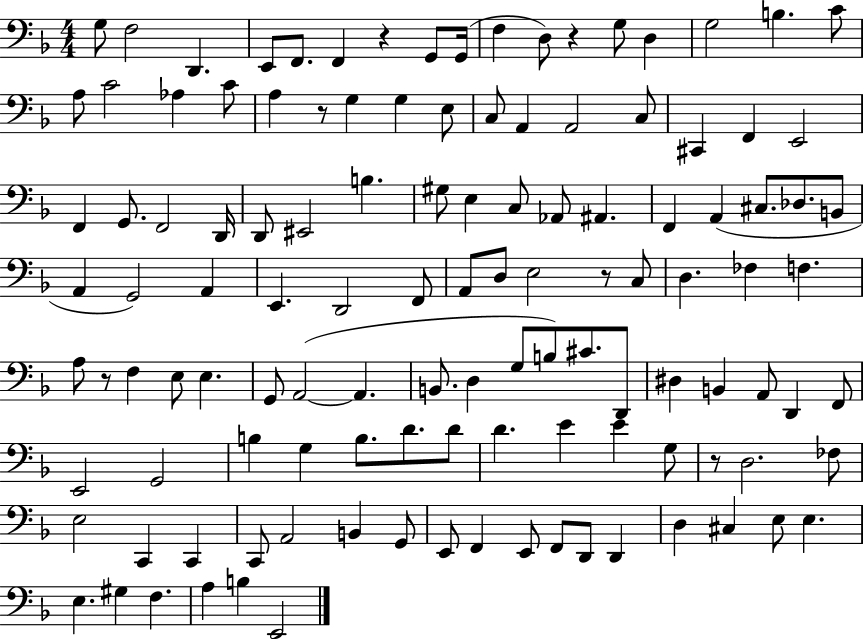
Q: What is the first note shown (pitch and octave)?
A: G3